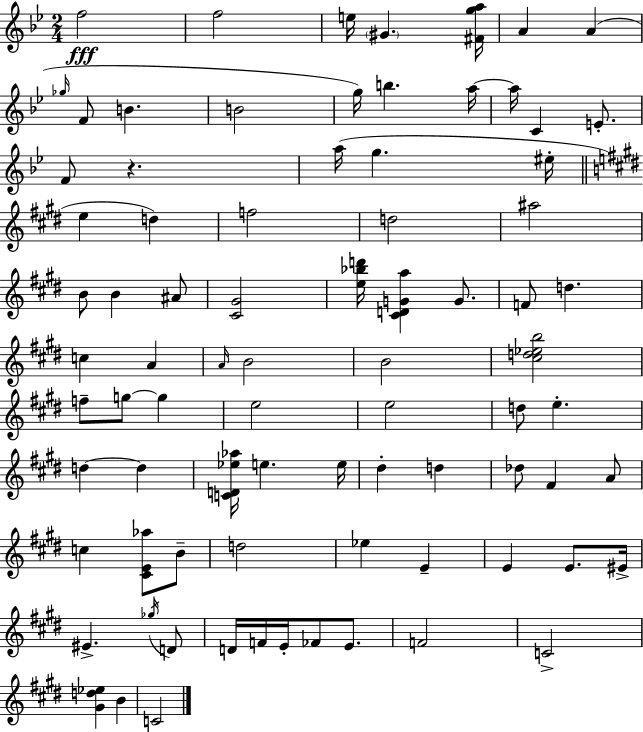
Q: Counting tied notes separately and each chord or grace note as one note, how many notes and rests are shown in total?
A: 81